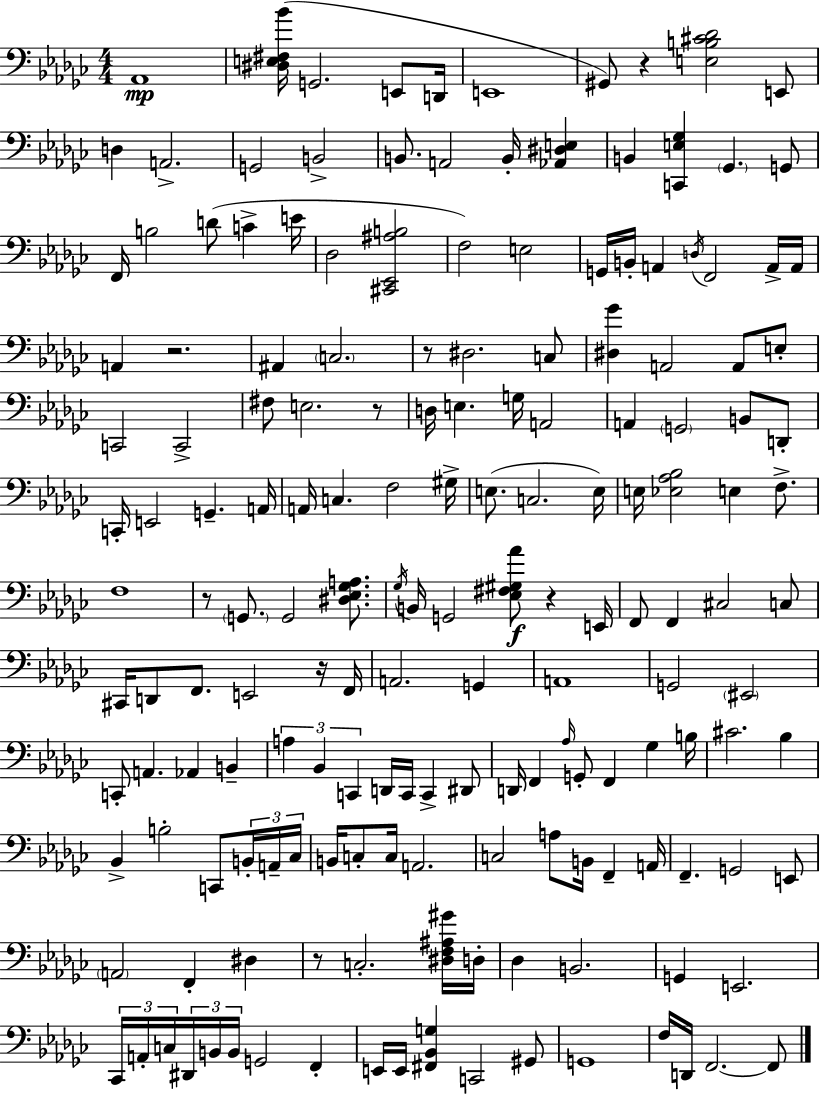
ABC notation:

X:1
T:
M:4/4
L:1/8
K:Ebm clef=bass
!mp!A,,8 | ([^D,=E,^F,B]/2 =G,,6 =E,, =D,,/2 | =E,,8 | ^G,,) z2 [=E,=B,^CD]4 =E,, |
=D,2 !accent!=A,,6 | =G,,4 !accent!=B,,4 | =B,,3/2 =A,,4 .=B,,/2 [_A,,^D,=E,]2 | =B,,2 [=C,,=E,G,]2 G,,3 =G,, |
F,,/2 =B,4 (=D !accent!=C2 =E/2 | D,4 [^C,,E,,^A,=B,]4 | F,4) =E,4 | =G,,/2 .=B,,/2 =A,,2 {/=D,/2} F,,4 !accent!=A,,/2 =A,,/2 |
=A,,2 z6 | ^A,,2 =C,6 | z ^D,6 =C, | [^D,G]2 =A,,4 =A,, .=E, |
=C,,4 !accent!=C,,4 | ^F, =E,6 z | =D,/2 =E,3 =G,/2 =A,,4 | =A,,2 =G,,4 =B,, .=D,, |
.=C,,/2 =E,,4 !tenuto!=G,,3 =A,,/2 | =A,,/2 =C,3 F,4 !accent!^G,/2 | (=E,3/2 =C,6 =E,/2) | =E,/2 [_E,A,B,]4 =E,2 !accent!F,3/2 |
F,8 | z =G,,3/2 =G,,4 [^D,E,_G,=A,]3/2 | {/G,/2} =B,,/2 =G,,4 !f![E,^F,^G,A] z2 =E,,/2 | F,, F,,2 ^C,4 =C, |
^C,,/2 =D,, F,,3/2 =E,,4 z/2 F,,/2 | =A,,6 =G,,2 | =A,,8 | =G,,4 ^E,,4 |
.=C,, =A,,3 _A,,2 !tenuto!=B,,2 | (3=A,2 B,,2 =C,,2 =D,,/2 =C,,/2 !accent!=C,,2 ^D,, | =D,,/2 F,,2 {A,/2} .=G,, F,,2 _G,2 =B,/2 | ^C6 B,2 |
!accent!B,,2 .=B,4 =C,, (3.=B,,/2 !tenuto!=A,,/2 _C,/2 | =B,,/2 .=C, =C,/2 =A,,6 | =C,4 =A, =B,,/2 !tenuto!F,,2 =A,,/2 | !tenuto!F,,3 =G,,4 =E,, |
=A,,4 .F,,2 ^D,2 | z .=C,6 [^D,F,^A,^G]/2 .=D,/2 | D,2 =B,,6 | =G,,2 =E,,6 |
(3C,,/2 .=A,,/2 =C,/2 (3^D,,/2 =B,,/2 =B,,/2 =G,,4 .F,,2 | =E,,/2 =E,,/2 [^F,,B,,=G,]2 =C,,4 ^G,, | =G,,8 | F,/2 =D,,/2 F,,6- F,, |]